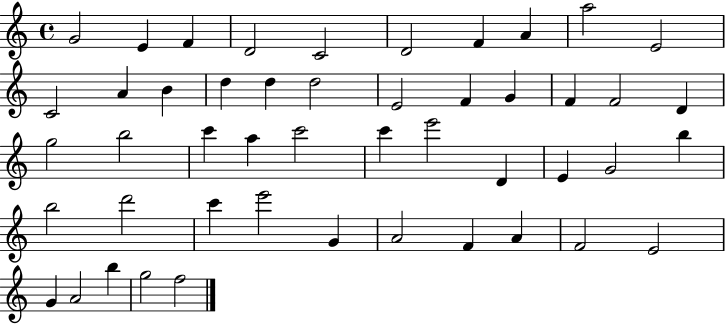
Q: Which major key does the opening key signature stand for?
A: C major